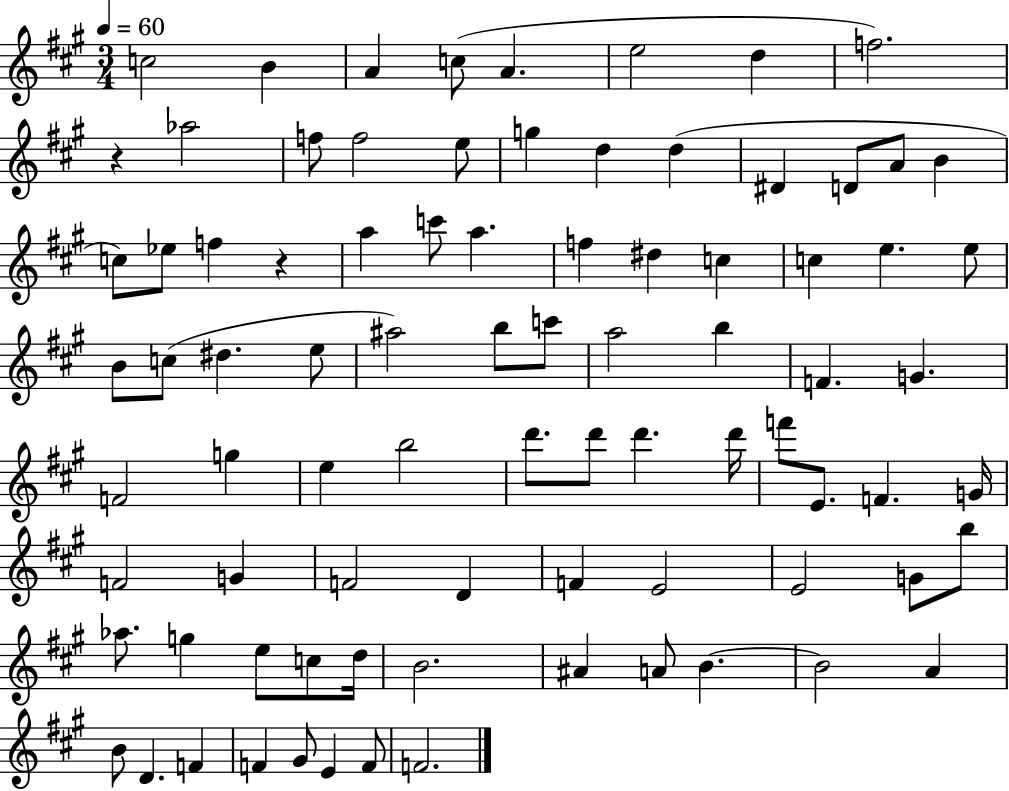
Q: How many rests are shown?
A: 2